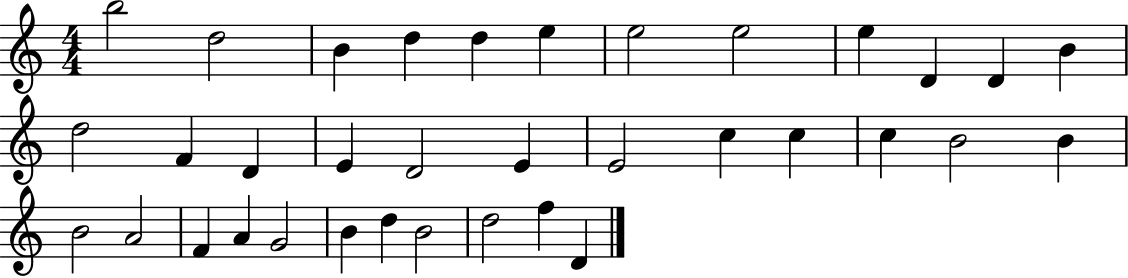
X:1
T:
M:4/4
L:1/8
K:C
b4 d4 | B2 d2 d2 e2 | e4 e4 | e2 D2 D2 B2 |
d4 F2 D2 | E2 D4 E2 | E4 c2 c2 | c2 B4 B2 |
B4 A4 | F2 A2 G4 | B2 d2 B4 | d4 f2 D2 |]